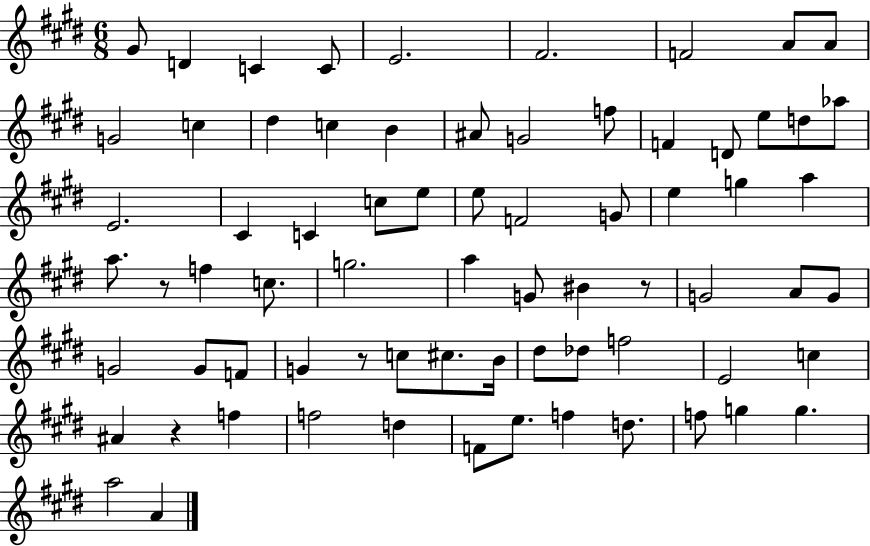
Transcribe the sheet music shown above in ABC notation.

X:1
T:
M:6/8
L:1/8
K:E
G =D2 =C2 =C | E6 | F6 | =F4 A A |
=G4 =c2 | d2 =c2 B2 | ^A =G4 =f | =F2 =D e =d _a |
E6 | C2 =C2 =c e | e =F4 =G | e2 =g2 a2 |
a3/2 z =f2 =c3/2 | =g6 | a2 =G ^B2 z | =G4 A =G |
=G4 =G =F | =G2 z =c ^c3/2 B/2 | d _d =f4 | E4 =c2 |
^A2 z2 =f2 | =f4 =d2 | =F e3/2 =f2 =d3/2 | =f =g2 =g3 |
a4 A2 |]